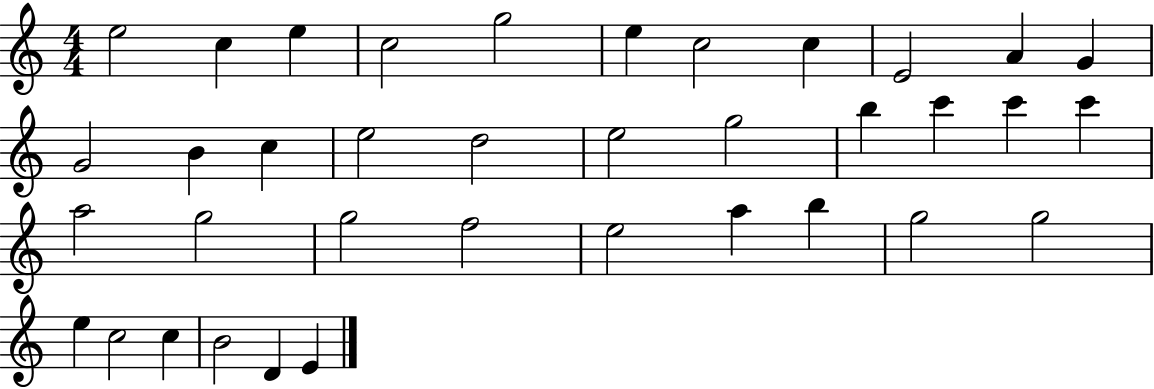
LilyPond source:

{
  \clef treble
  \numericTimeSignature
  \time 4/4
  \key c \major
  e''2 c''4 e''4 | c''2 g''2 | e''4 c''2 c''4 | e'2 a'4 g'4 | \break g'2 b'4 c''4 | e''2 d''2 | e''2 g''2 | b''4 c'''4 c'''4 c'''4 | \break a''2 g''2 | g''2 f''2 | e''2 a''4 b''4 | g''2 g''2 | \break e''4 c''2 c''4 | b'2 d'4 e'4 | \bar "|."
}